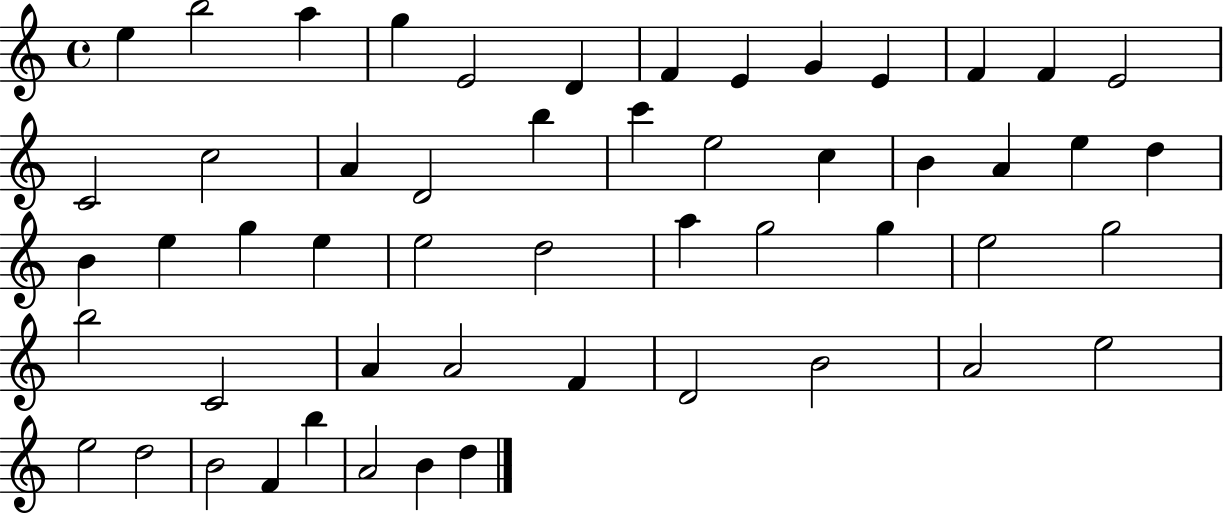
X:1
T:
M:C
L:1/8
K:C
e2 b4 a2 | g2 E4 D2 | F2 E2 G2 E2 | F2 F2 E4 |
C4 c4 | A2 D4 b2 | c'2 e4 c2 | B2 A2 e2 d2 |
B2 e2 g2 e2 | e4 d4 | a2 g4 g2 | e4 g4 |
b4 C4 | A2 A4 F2 | D4 B4 | A4 e4 |
e4 d4 | B4 F2 b2 | A4 B2 d2 |]